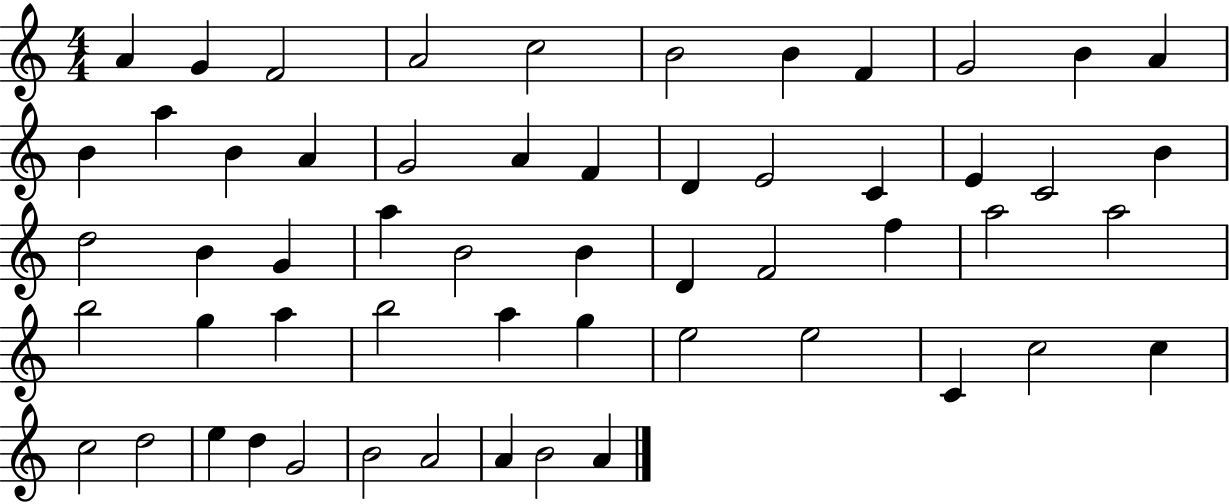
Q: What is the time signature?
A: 4/4